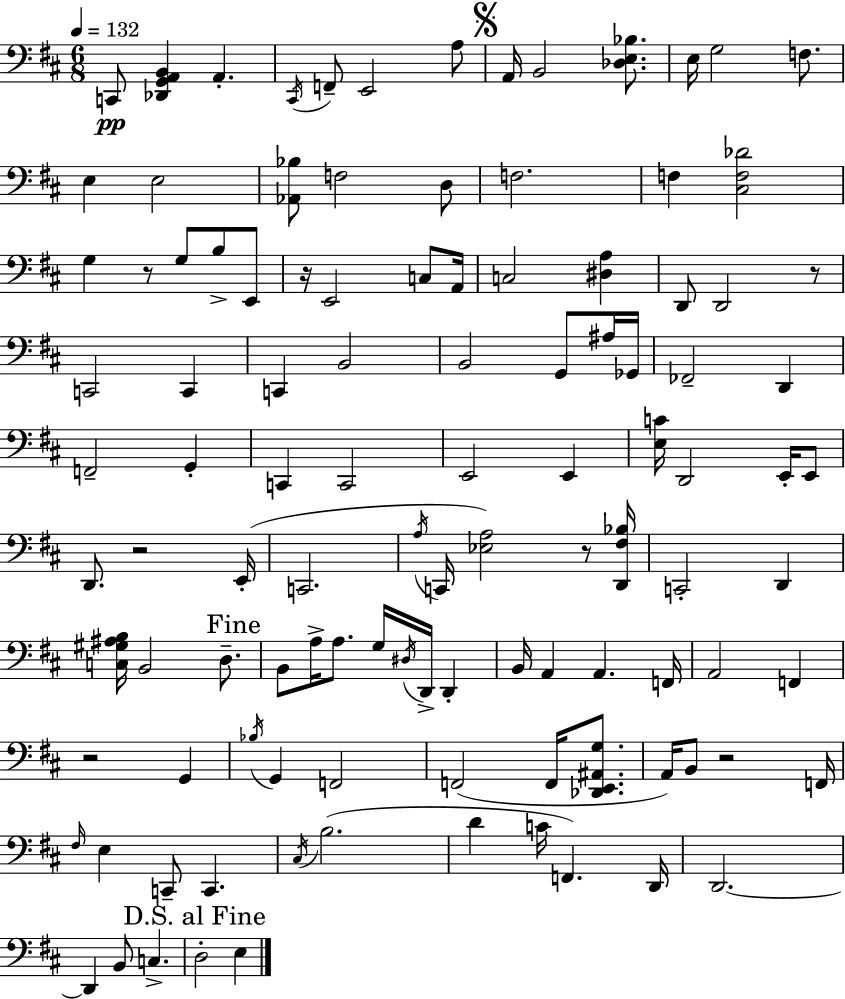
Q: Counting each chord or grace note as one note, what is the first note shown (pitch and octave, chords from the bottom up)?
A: C2